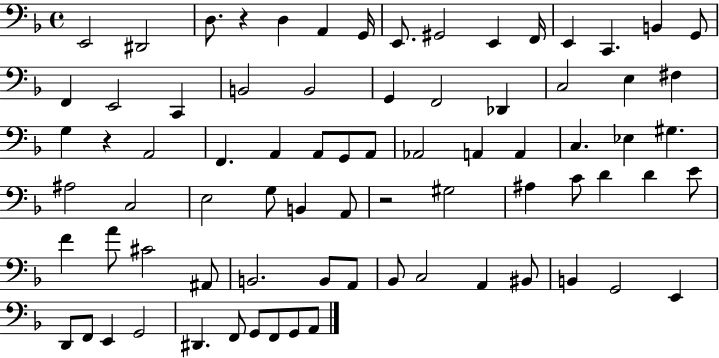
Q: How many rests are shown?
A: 3